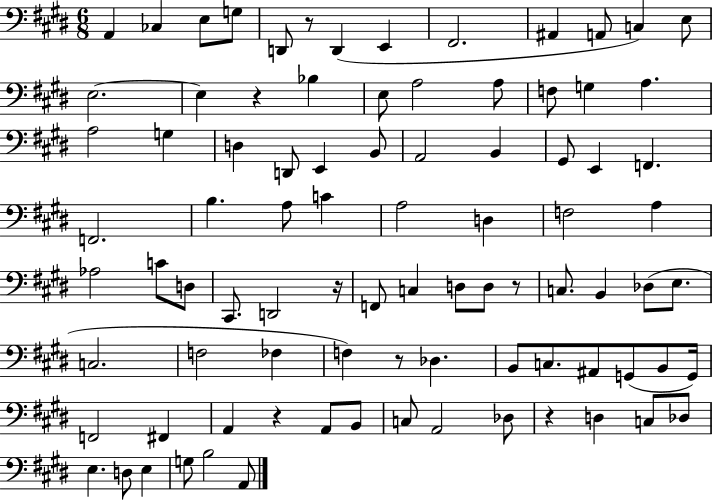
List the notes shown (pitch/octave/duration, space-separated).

A2/q Cb3/q E3/e G3/e D2/e R/e D2/q E2/q F#2/h. A#2/q A2/e C3/q E3/e E3/h. E3/q R/q Bb3/q E3/e A3/h A3/e F3/e G3/q A3/q. A3/h G3/q D3/q D2/e E2/q B2/e A2/h B2/q G#2/e E2/q F2/q. F2/h. B3/q. A3/e C4/q A3/h D3/q F3/h A3/q Ab3/h C4/e D3/e C#2/e. D2/h R/s F2/e C3/q D3/e D3/e R/e C3/e. B2/q Db3/e E3/e. C3/h. F3/h Fb3/q F3/q R/e Db3/q. B2/e C3/e. A#2/e G2/e B2/e G2/s F2/h F#2/q A2/q R/q A2/e B2/e C3/e A2/h Db3/e R/q D3/q C3/e Db3/e E3/q. D3/e E3/q G3/e B3/h A2/e